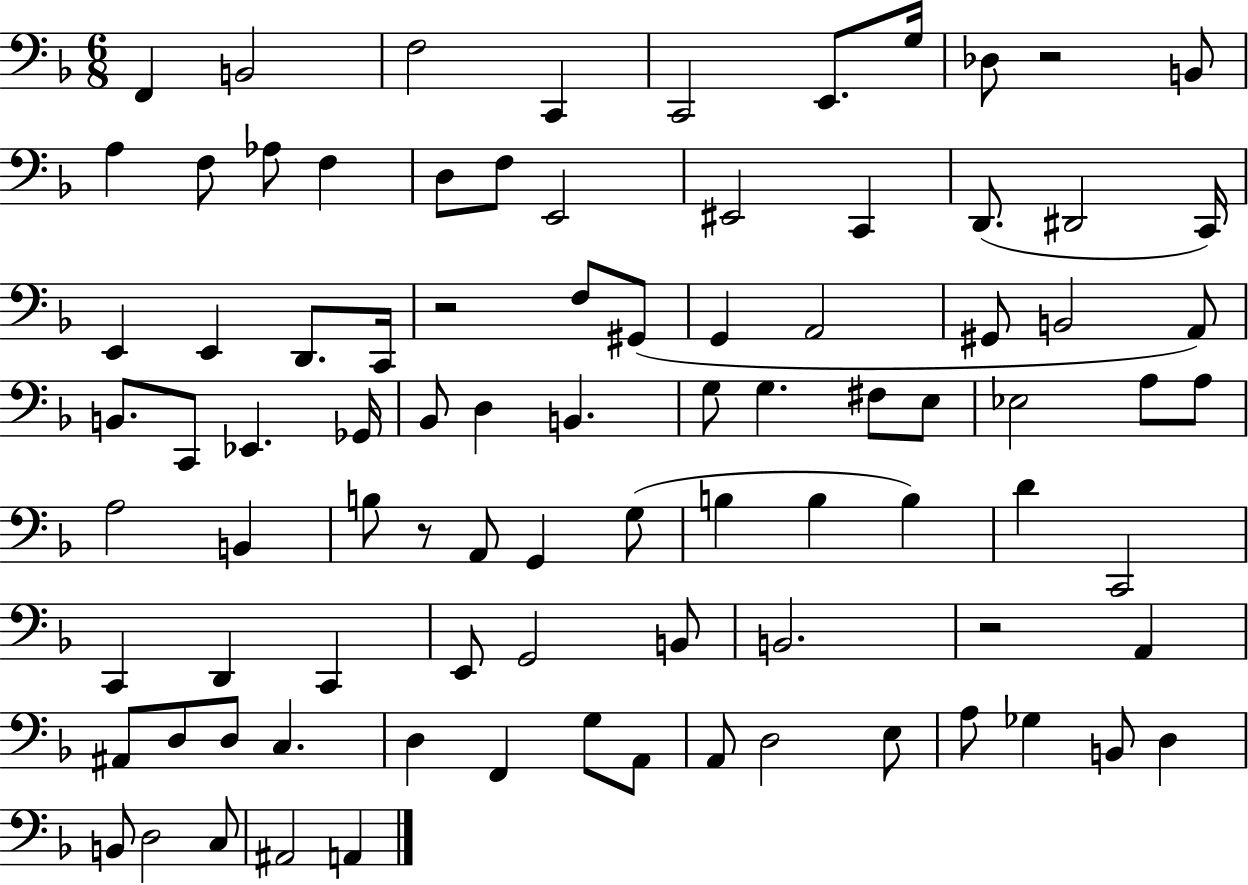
X:1
T:
M:6/8
L:1/8
K:F clef=bass
F,,2 =B,,4 | F,4 C,,2 | C,,4 E,,3/2 G,/2 | _D, z4 =B,, |
A,2 F, _A, F,2 | D, F, E,,4 | ^E,,4 C,,2 | (D,,3/2 ^D,,4 C,,/2) |
E,,2 E,,2 D,,3/2 C,,/2 | z4 F, (^G,, | G,,2 A,,4 | ^G,, =B,,4 A,,) |
=B,,3/2 C,, _E,,3 _G,,/2 | B,, D,2 =B,,3 | G, G,3 ^F, E, | _E,4 A, A, |
A,4 =B,,2 | =B, z A,, G,,2 (G, | =B,2 =B,2 =B,2) | D2 C,,4 |
C,,2 D,,2 C,,2 | E,, G,,4 =B,, | =B,,6 | z4 A,,2 |
^A,, D, D, C,3 | D,2 F,,2 G, A,, | A,, D,4 E, | A, _G,2 =B,, D,2 |
=B,, D,4 C, | ^A,,4 =A,,2 |]